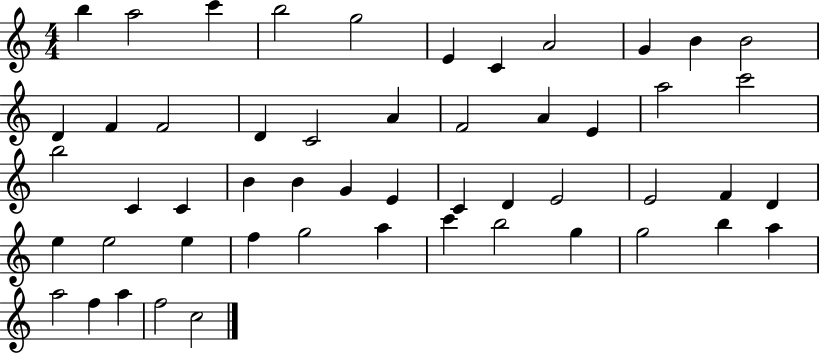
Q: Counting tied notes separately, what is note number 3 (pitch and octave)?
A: C6